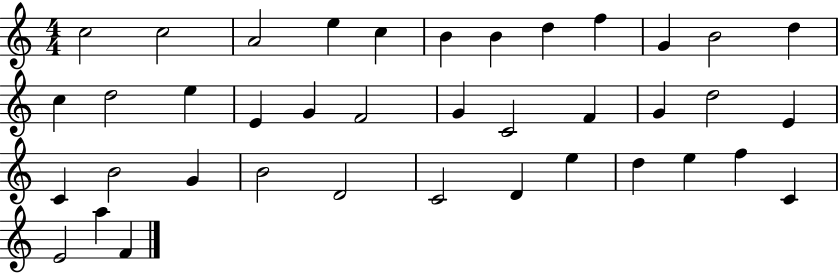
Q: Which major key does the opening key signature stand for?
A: C major